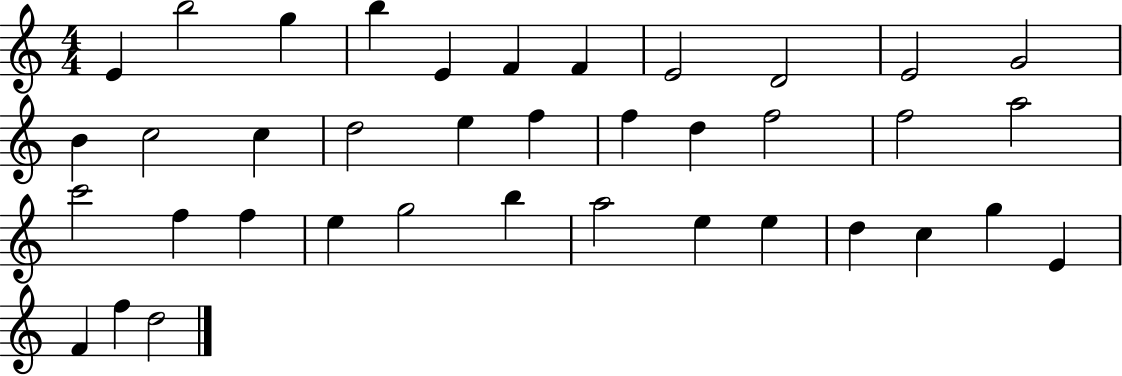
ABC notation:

X:1
T:
M:4/4
L:1/8
K:C
E2 b4 g2 | b2 E2 F2 F2 | E4 D4 | E4 G4 |
B2 c4 c2 | d4 e2 f2 | f2 d2 f4 | f4 a4 |
c'4 f2 f2 | e2 g4 b2 | a4 e2 e2 | d2 c2 g2 E2 |
F2 f2 d4 |]